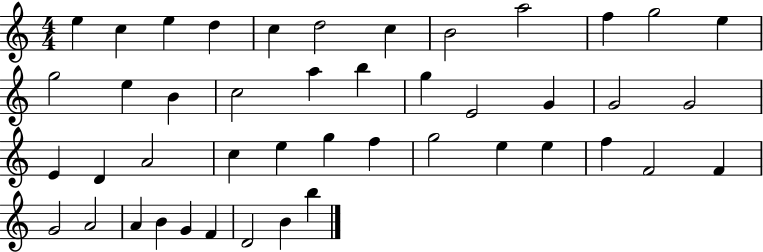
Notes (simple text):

E5/q C5/q E5/q D5/q C5/q D5/h C5/q B4/h A5/h F5/q G5/h E5/q G5/h E5/q B4/q C5/h A5/q B5/q G5/q E4/h G4/q G4/h G4/h E4/q D4/q A4/h C5/q E5/q G5/q F5/q G5/h E5/q E5/q F5/q F4/h F4/q G4/h A4/h A4/q B4/q G4/q F4/q D4/h B4/q B5/q